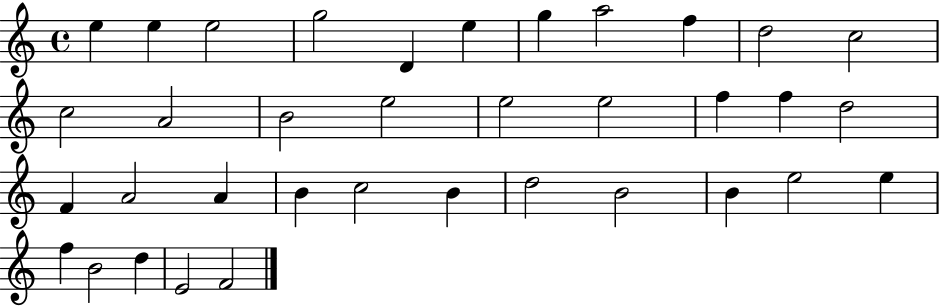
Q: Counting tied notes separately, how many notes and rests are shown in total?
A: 36